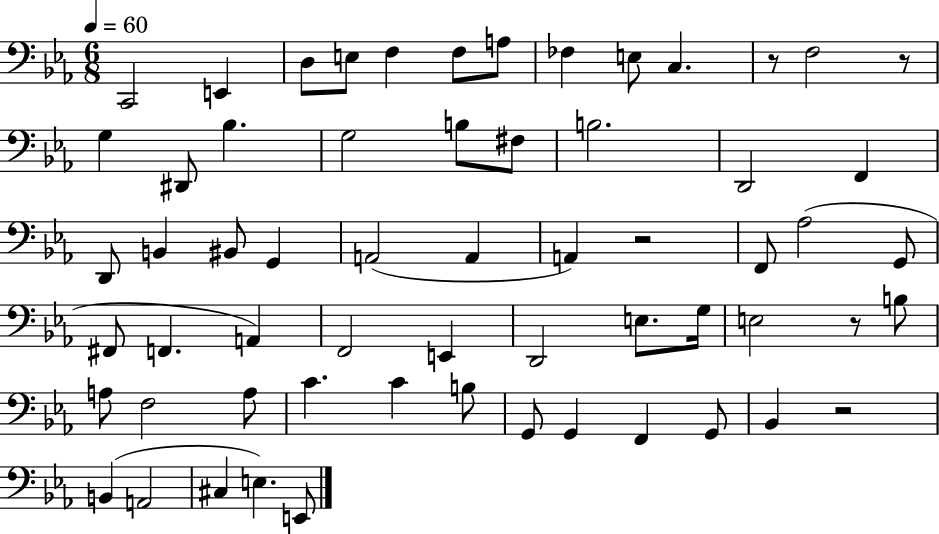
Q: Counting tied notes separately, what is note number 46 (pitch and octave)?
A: B3